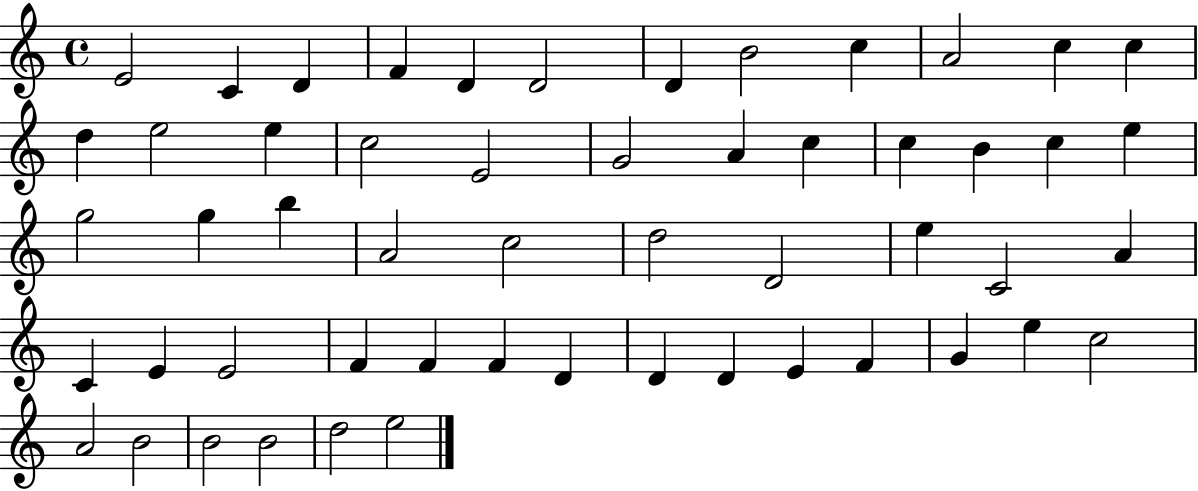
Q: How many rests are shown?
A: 0